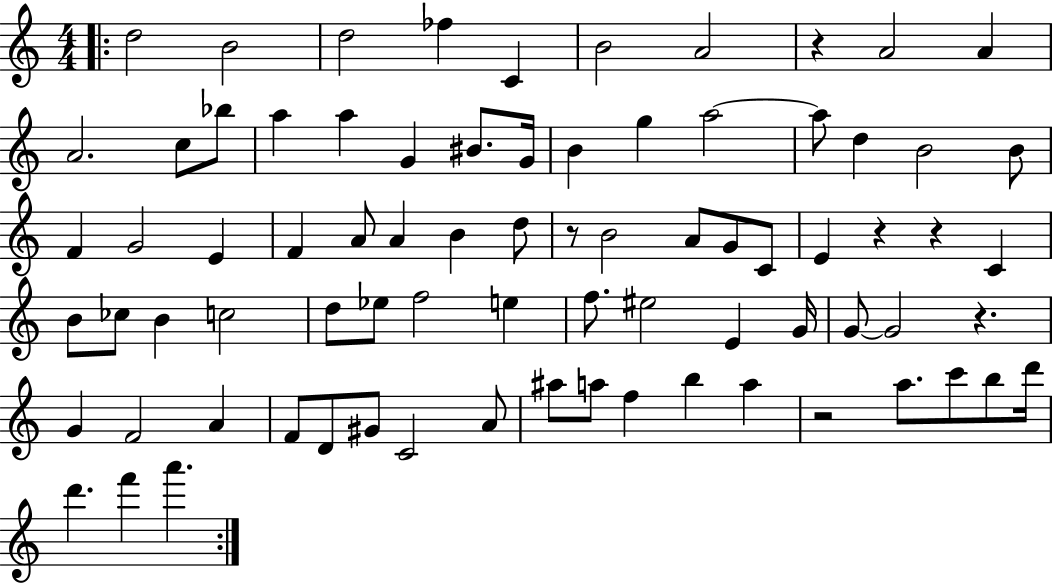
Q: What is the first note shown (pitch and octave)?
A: D5